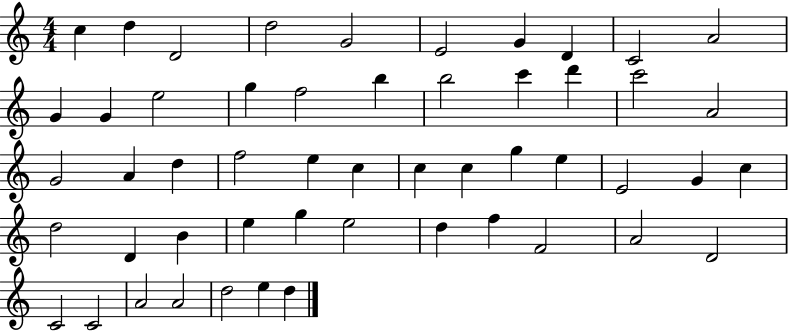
{
  \clef treble
  \numericTimeSignature
  \time 4/4
  \key c \major
  c''4 d''4 d'2 | d''2 g'2 | e'2 g'4 d'4 | c'2 a'2 | \break g'4 g'4 e''2 | g''4 f''2 b''4 | b''2 c'''4 d'''4 | c'''2 a'2 | \break g'2 a'4 d''4 | f''2 e''4 c''4 | c''4 c''4 g''4 e''4 | e'2 g'4 c''4 | \break d''2 d'4 b'4 | e''4 g''4 e''2 | d''4 f''4 f'2 | a'2 d'2 | \break c'2 c'2 | a'2 a'2 | d''2 e''4 d''4 | \bar "|."
}